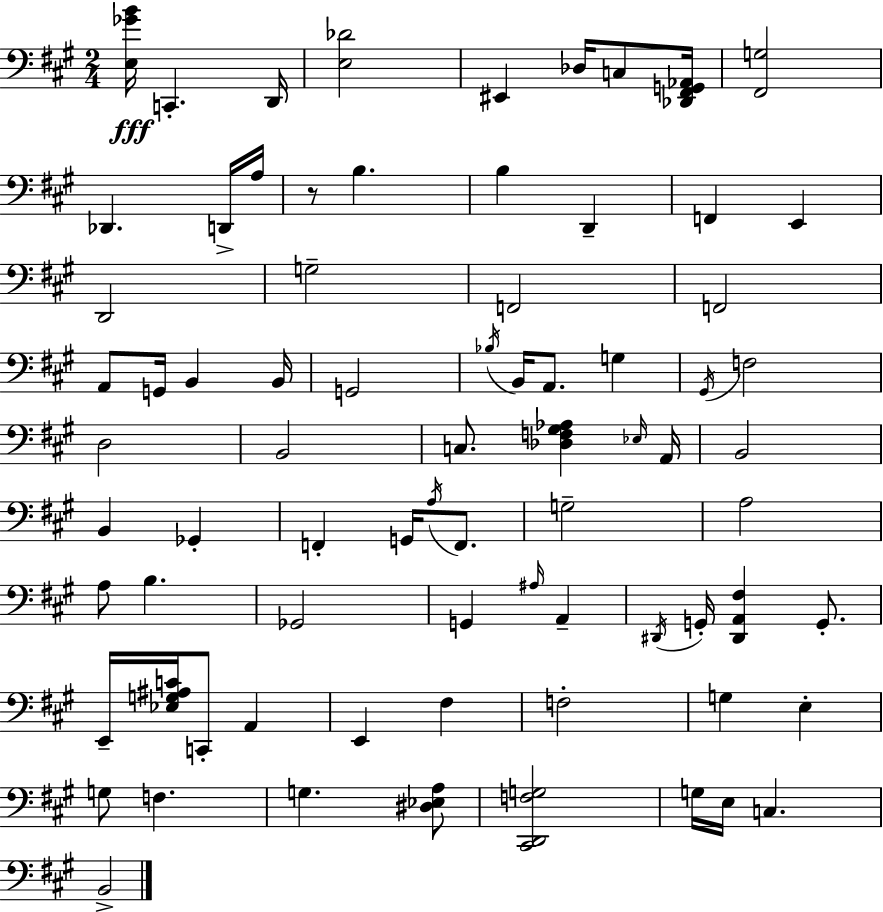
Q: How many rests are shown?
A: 1